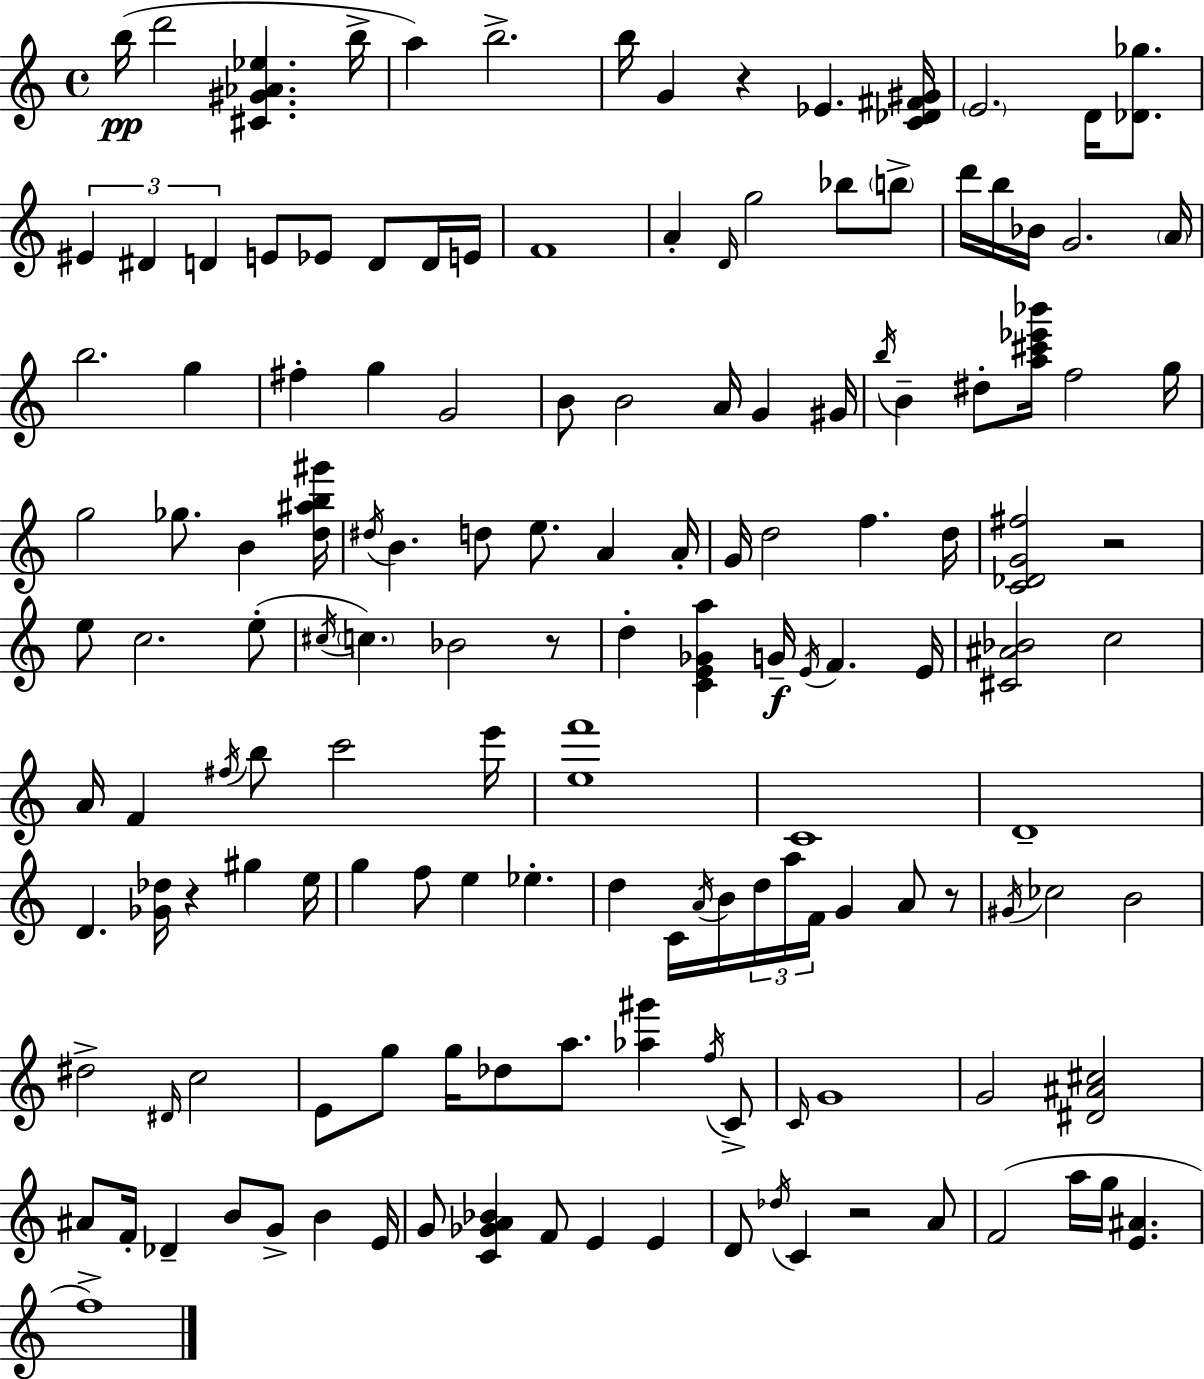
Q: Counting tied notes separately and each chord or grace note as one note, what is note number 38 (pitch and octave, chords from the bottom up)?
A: B4